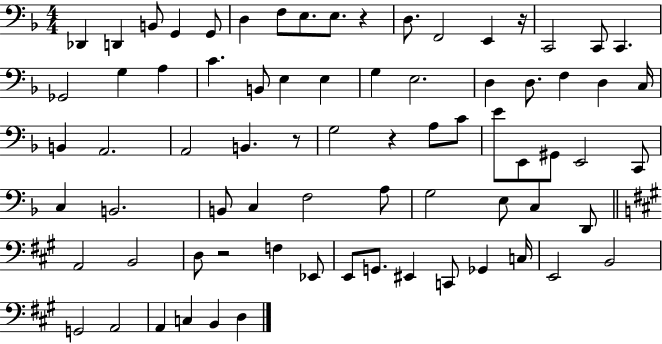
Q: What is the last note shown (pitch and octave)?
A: D3